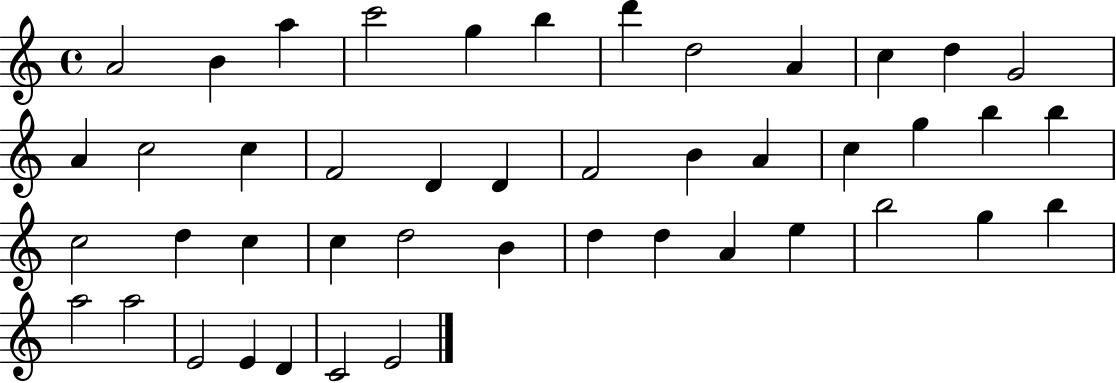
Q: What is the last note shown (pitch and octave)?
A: E4